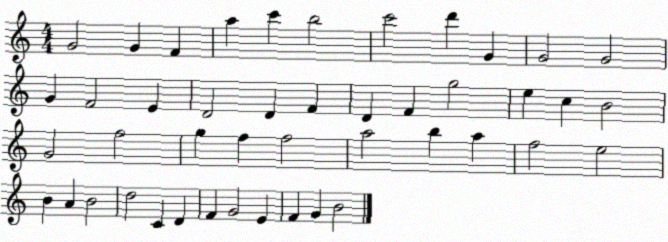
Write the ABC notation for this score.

X:1
T:
M:4/4
L:1/8
K:C
G4 G2 F2 | a2 c'2 b4 | c'4 d'2 G2 | G4 G4 |
G2 F4 E2 | D4 D2 F2 | D2 F2 g4 | e2 c2 B4 |
G4 f4 | g2 f2 f4 | a4 b2 a2 | f4 e4 |
B2 A2 B4 | d4 C2 D2 | F2 G4 E2 | F2 G2 B4 |]